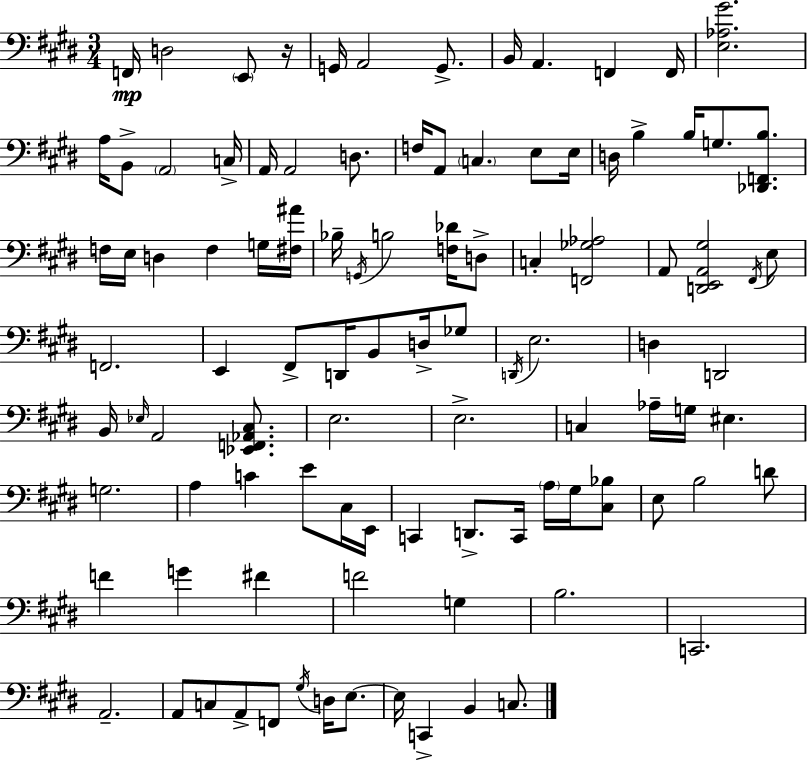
{
  \clef bass
  \numericTimeSignature
  \time 3/4
  \key e \major
  f,16\mp d2 \parenthesize e,8 r16 | g,16 a,2 g,8.-> | b,16 a,4. f,4 f,16 | <e aes gis'>2. | \break a16 b,8-> \parenthesize a,2 c16-> | a,16 a,2 d8. | f16 a,8 \parenthesize c4. e8 e16 | d16 b4-> b16 g8. <des, f, b>8. | \break f16 e16 d4 f4 g16 <fis ais'>16 | bes16-- \acciaccatura { g,16 } b2 <f des'>16 d8-> | c4-. <f, ges aes>2 | a,8 <d, e, a, gis>2 \acciaccatura { fis,16 } e8 | \break f,2. | e,4 fis,8-> d,16 b,8 d16-> ges8 | \acciaccatura { d,16 } e2. | d4 d,2 | \break b,16 \grace { ees16 } a,2 <ees, f, aes, cis>8. | e2. | e2.-> | c4 aes16-- g16 eis4. | \break g2. | a4 c'4 e'8 cis16 e,16 | c,4 d,8.-> c,16 \parenthesize a16 gis16 <cis bes>8 | e8 b2 d'8 | \break f'4 g'4 fis'4 | f'2 g4 | b2. | c,2. | \break a,2.-- | a,8 c8 a,8-> f,8 \acciaccatura { gis16 } d16 e8.~ | e16 c,4-> b,4 c8. | \bar "|."
}